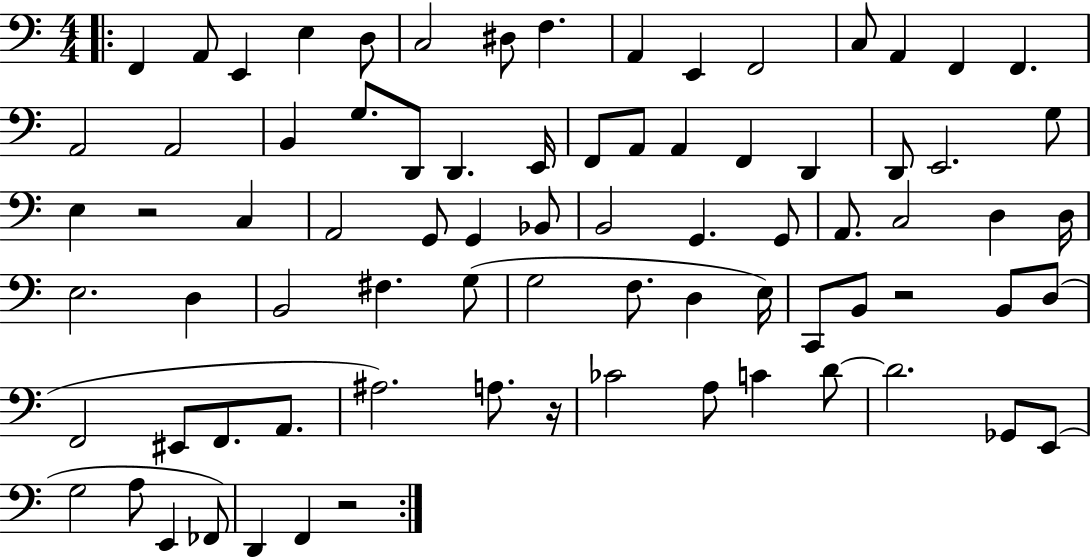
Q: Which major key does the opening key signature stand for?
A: C major